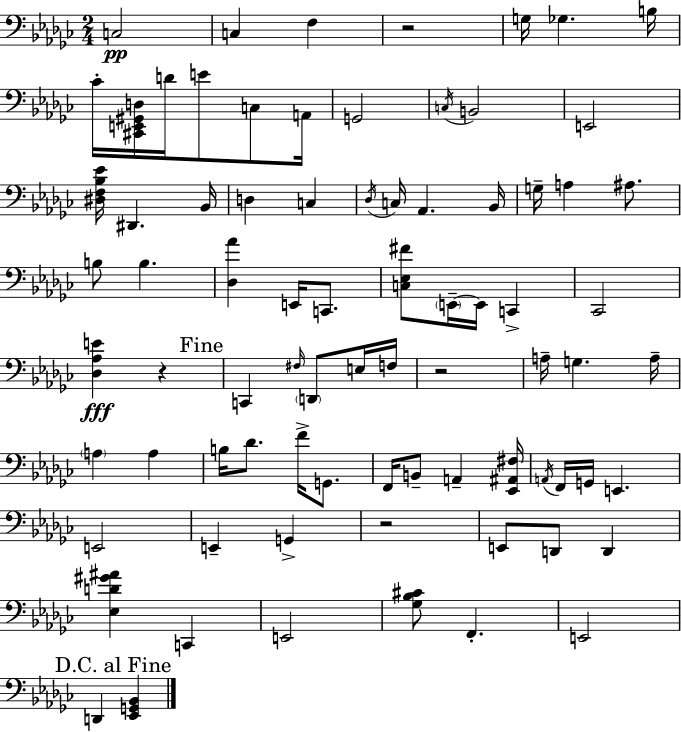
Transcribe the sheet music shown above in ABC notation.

X:1
T:
M:2/4
L:1/8
K:Ebm clef=bass
!pp!=C,4 | =C,2 F,2 | z4 | =G,/2 _G,3 =B,/2 |
.C/2 [^C,,=E,,^G,,=D,]/2 =D/2 =E =C, =A,,/2 | =G,,4 | {/=C,/2} =B,,4 | =E,,4 |
[^D,F,B,E]/2 ^D,,3 B,,/2 | =D,2 =C,2 | {/D,/2} =C,/2 A,,3 B,,/2 | !tenuto!=G,/2 =A,2 ^A,3/2 |
=B, =B,3 | [D,A]2 =E,,/2 =C,,3/2 | [=C,E,^F] !tenuto!=E,,/2- =E,,/2 !accent!=C,,2 | C,,4 |
!fff![D,A,=E]2 z2 "^Fine"| =C,,2 {^F,/2} =D,, =E,/2 =F,/2 | z4 | !tenuto!=A,/2 =G,3 !tenuto!=A,/2 |
=A,2 =A,2 | =B,/2 D3/2 !accent!F/2 =G,,3/2 | F,,/2 !tenuto!=B,, !tenuto!=A,,2 [E,,^A,,^F,]/2 | {/=A,,/2} F,,/2 =G,,/2 =E,,3 |
=E,,4 | !tenuto!=E,,2 !accent!=G,,2 | z4 | =E,, =D,, =D,,2 |
[E,=D^G^A]2 =C,,2 | =E,,4 | [G,B,^C] .F,,3 | =E,,4 |
=D,,2 [E,,=G,,B,,]2 "^D.C. al Fine"|]